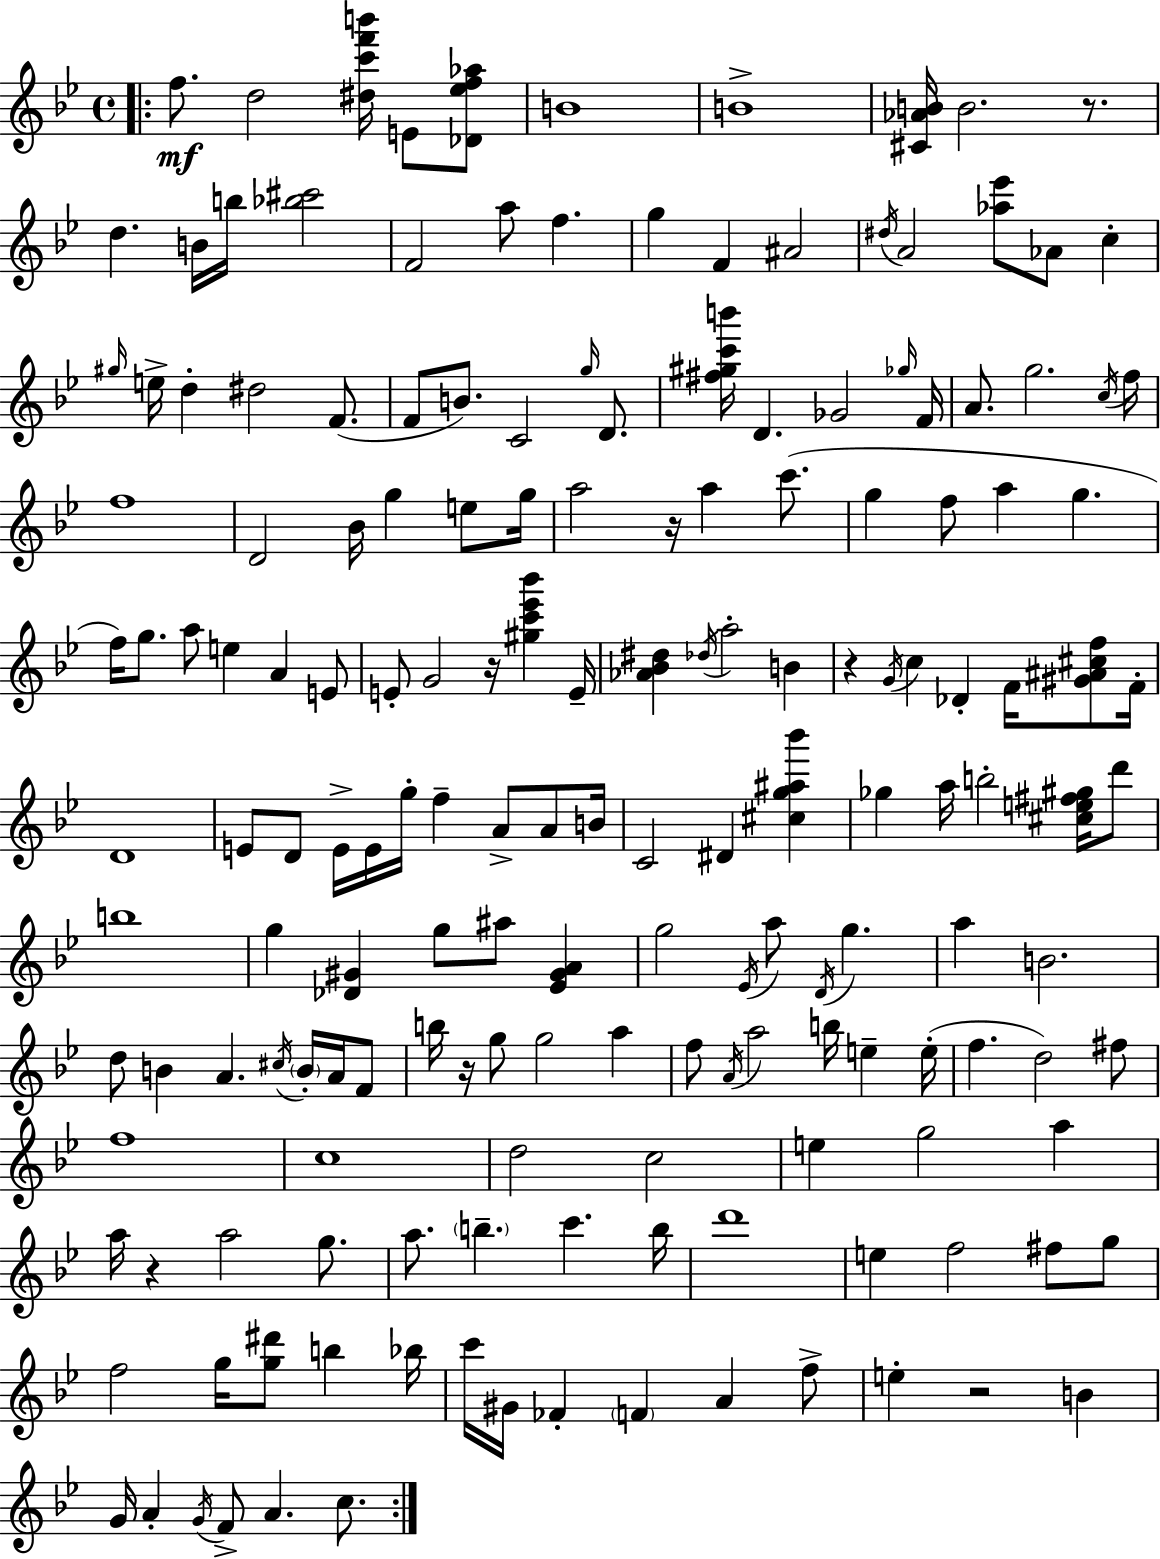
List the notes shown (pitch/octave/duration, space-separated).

F5/e. D5/h [D#5,C6,F6,B6]/s E4/e [Db4,Eb5,F5,Ab5]/e B4/w B4/w [C#4,Ab4,B4]/s B4/h. R/e. D5/q. B4/s B5/s [Bb5,C#6]/h F4/h A5/e F5/q. G5/q F4/q A#4/h {D#5/s} A4/h [Ab5,Eb6]/e Ab4/e C5/q {G#5/s} E5/s D5/q D#5/h F4/e. F4/e B4/e. C4/h {G5/s} D4/e. [F#5,G#5,C6,B6]/s D4/q. Gb4/h {Gb5/s} F4/s A4/e. G5/h. {C5/s} F5/s F5/w D4/h Bb4/s G5/q E5/e G5/s A5/h R/s A5/q C6/e. G5/q F5/e A5/q G5/q. F5/s G5/e. A5/e E5/q A4/q E4/e E4/e G4/h R/s [G#5,C6,Eb6,Bb6]/q E4/s [Ab4,Bb4,D#5]/q {Db5/s} A5/h B4/q R/q {G4/s} C5/q Db4/q F4/s [G#4,A#4,C#5,F5]/e F4/s D4/w E4/e D4/e E4/s E4/s G5/s F5/q A4/e A4/e B4/s C4/h D#4/q [C#5,G5,A#5,Bb6]/q Gb5/q A5/s B5/h [C#5,E5,F#5,G#5]/s D6/e B5/w G5/q [Db4,G#4]/q G5/e A#5/e [Eb4,G#4,A4]/q G5/h {Eb4/s} A5/e {D4/s} G5/q. A5/q B4/h. D5/e B4/q A4/q. {C#5/s} B4/s A4/s F4/e B5/s R/s G5/e G5/h A5/q F5/e {A4/s} A5/h B5/s E5/q E5/s F5/q. D5/h F#5/e F5/w C5/w D5/h C5/h E5/q G5/h A5/q A5/s R/q A5/h G5/e. A5/e. B5/q. C6/q. B5/s D6/w E5/q F5/h F#5/e G5/e F5/h G5/s [G5,D#6]/e B5/q Bb5/s C6/s G#4/s Fb4/q F4/q A4/q F5/e E5/q R/h B4/q G4/s A4/q {G4/s} F4/e A4/q. C5/e.